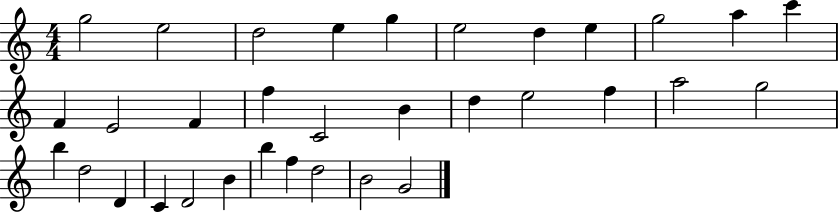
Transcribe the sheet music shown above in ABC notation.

X:1
T:
M:4/4
L:1/8
K:C
g4 e4 | d4 e2 g2 | e4 d2 e2 | g4 a2 c'2 |
F2 E4 F2 | f2 C4 B2 | d2 e4 f2 | a4 g4 |
b2 d4 D2 | C2 D4 B2 | b2 f2 d4 | B4 G4 |]